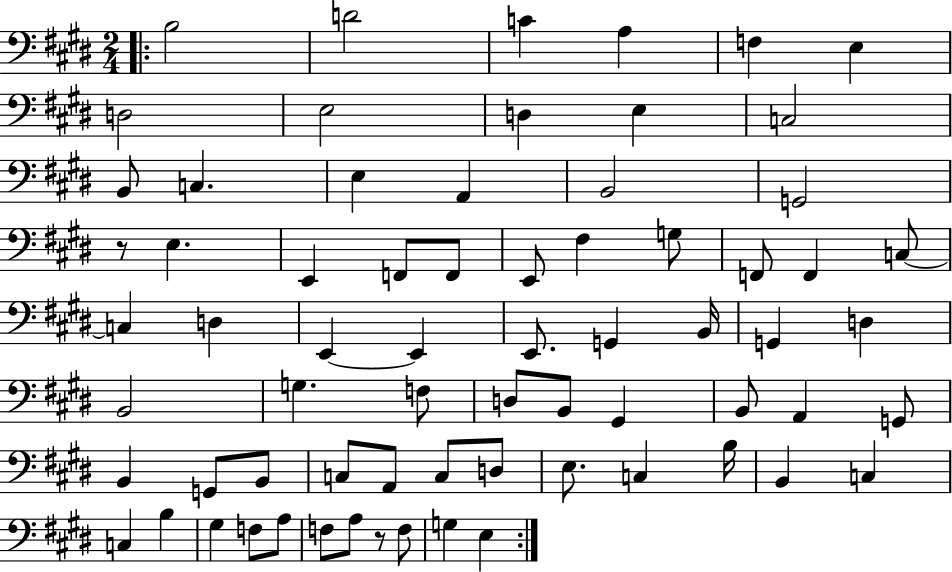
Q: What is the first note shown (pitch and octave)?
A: B3